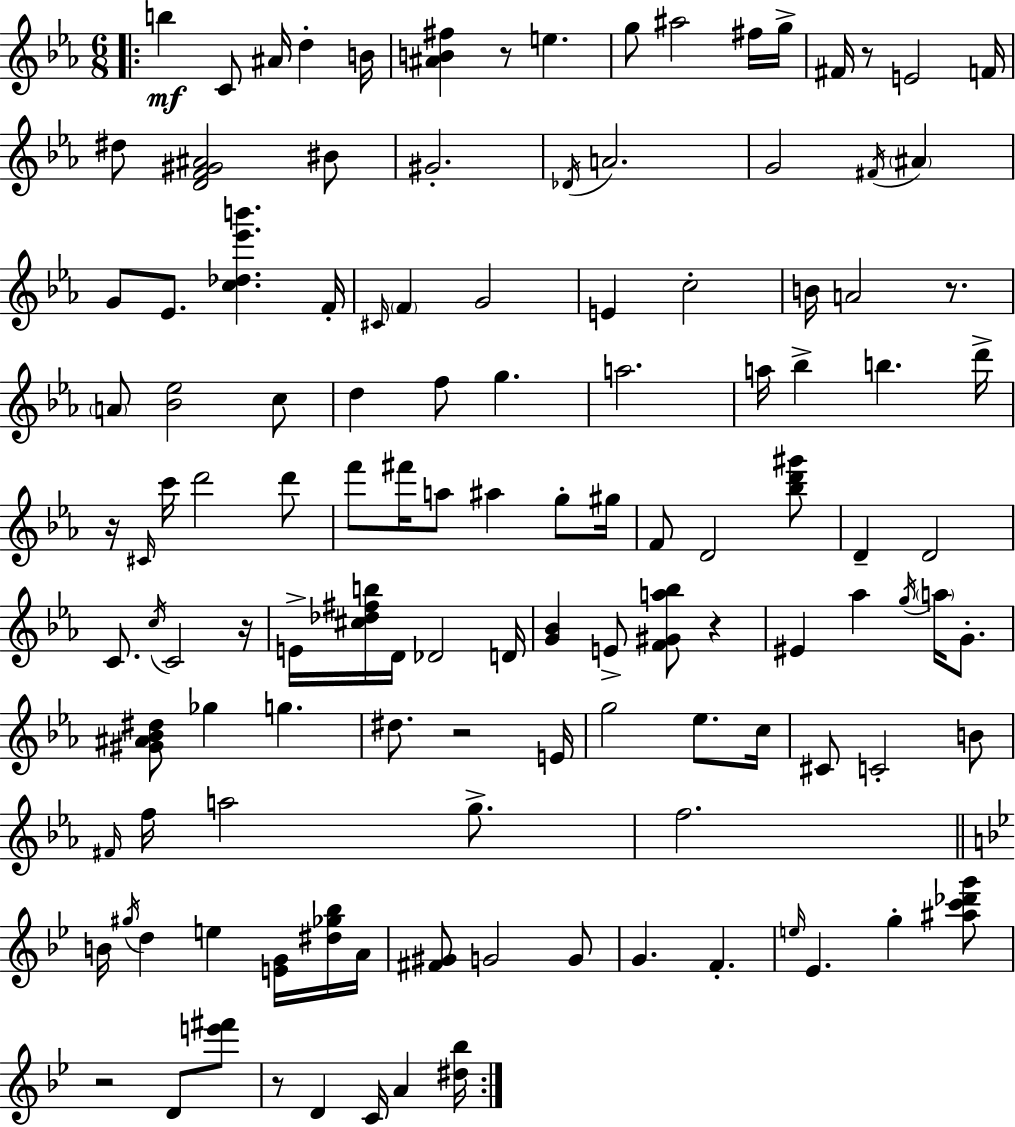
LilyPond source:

{
  \clef treble
  \numericTimeSignature
  \time 6/8
  \key ees \major
  \repeat volta 2 { \bar ".|:" b''4\mf c'8 ais'16 d''4-. b'16 | <ais' b' fis''>4 r8 e''4. | g''8 ais''2 fis''16 g''16-> | fis'16 r8 e'2 f'16 | \break dis''8 <d' f' gis' ais'>2 bis'8 | gis'2.-. | \acciaccatura { des'16 } a'2. | g'2 \acciaccatura { fis'16 } \parenthesize ais'4 | \break g'8 ees'8. <c'' des'' ees''' b'''>4. f'16-. | \grace { cis'16 } \parenthesize f'4 g'2 | e'4 c''2-. | b'16 a'2 r8. | \break \parenthesize a'8 <bes' ees''>2 c''8 | d''4 f''8 g''4. | a''2. | a''16 bes''4-> b''4. d'''16-> | \break r16 \grace { cis'16 } c'''16 d'''2 d'''8 | f'''8 fis'''16 a''8 ais''4 g''8-. gis''16 | f'8 d'2 <bes'' d''' gis'''>8 | d'4-- d'2 | \break c'8. \acciaccatura { c''16 } c'2 r16 | e'16-> <cis'' des'' fis'' b''>16 d'16 des'2 d'16 | <g' bes'>4 e'8-> <f' gis' a'' bes''>8 r4 | eis'4 aes''4 \acciaccatura { g''16 } \parenthesize a''16 g'8.-. | \break <gis' ais' bes' dis''>8 ges''4 g''4. | dis''8. r2 e'16 | g''2 ees''8. c''16 | cis'8 c'2-. b'8 | \break \grace { fis'16 } f''16 a''2 g''8.-> | f''2. | \bar "||" \break \key bes \major b'16 \acciaccatura { gis''16 } d''4 e''4 <e' g'>16 <dis'' ges'' bes''>16 a'16 | <fis' gis'>8 g'2 g'8 | g'4. f'4.-. | \grace { e''16 } ees'4. g''4-. <ais'' c''' des''' g'''>8 | \break r2 d'8 <e''' fis'''>8 | r8 d'4 c'16 a'4 <dis'' bes''>16 | }
}